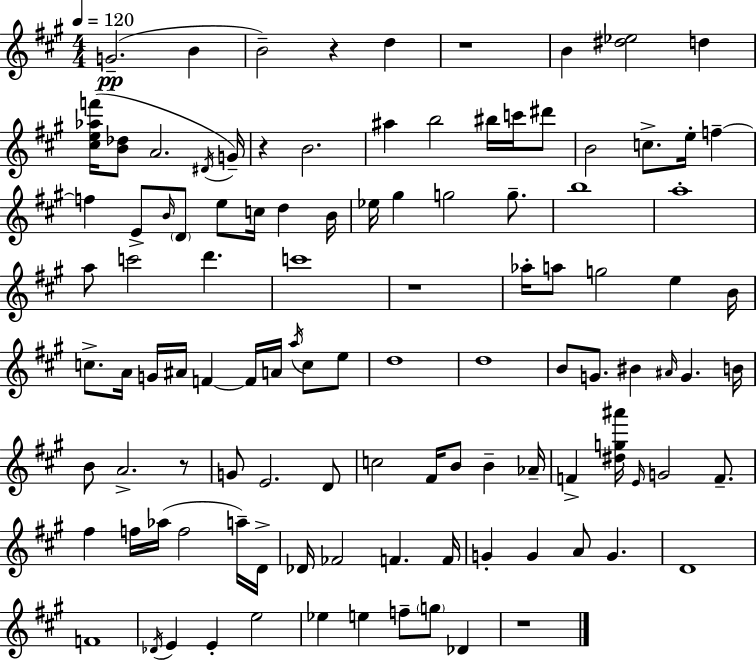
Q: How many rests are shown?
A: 6